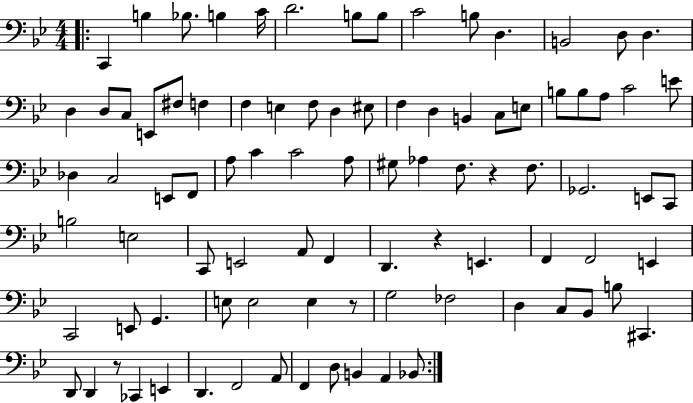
{
  \clef bass
  \numericTimeSignature
  \time 4/4
  \key bes \major
  \repeat volta 2 { \bar ".|:" c,4 b4 bes8. b4 c'16 | d'2. b8 b8 | c'2 b8 d4. | b,2 d8 d4. | \break d4 d8 c8 e,8 fis8 f4 | f4 e4 f8 d4 eis8 | f4 d4 b,4 c8 e8 | b8 b8 a8 c'2 e'8 | \break des4 c2 e,8 f,8 | a8 c'4 c'2 a8 | gis8 aes4 f8. r4 f8. | ges,2. e,8 c,8 | \break b2 e2 | c,8 e,2 a,8 f,4 | d,4. r4 e,4. | f,4 f,2 e,4 | \break c,2 e,8 g,4. | e8 e2 e4 r8 | g2 fes2 | d4 c8 bes,8 b8 cis,4. | \break d,8 d,4 r8 ces,4 e,4 | d,4. f,2 a,8 | f,4 d8 b,4 a,4 bes,8 | }
}